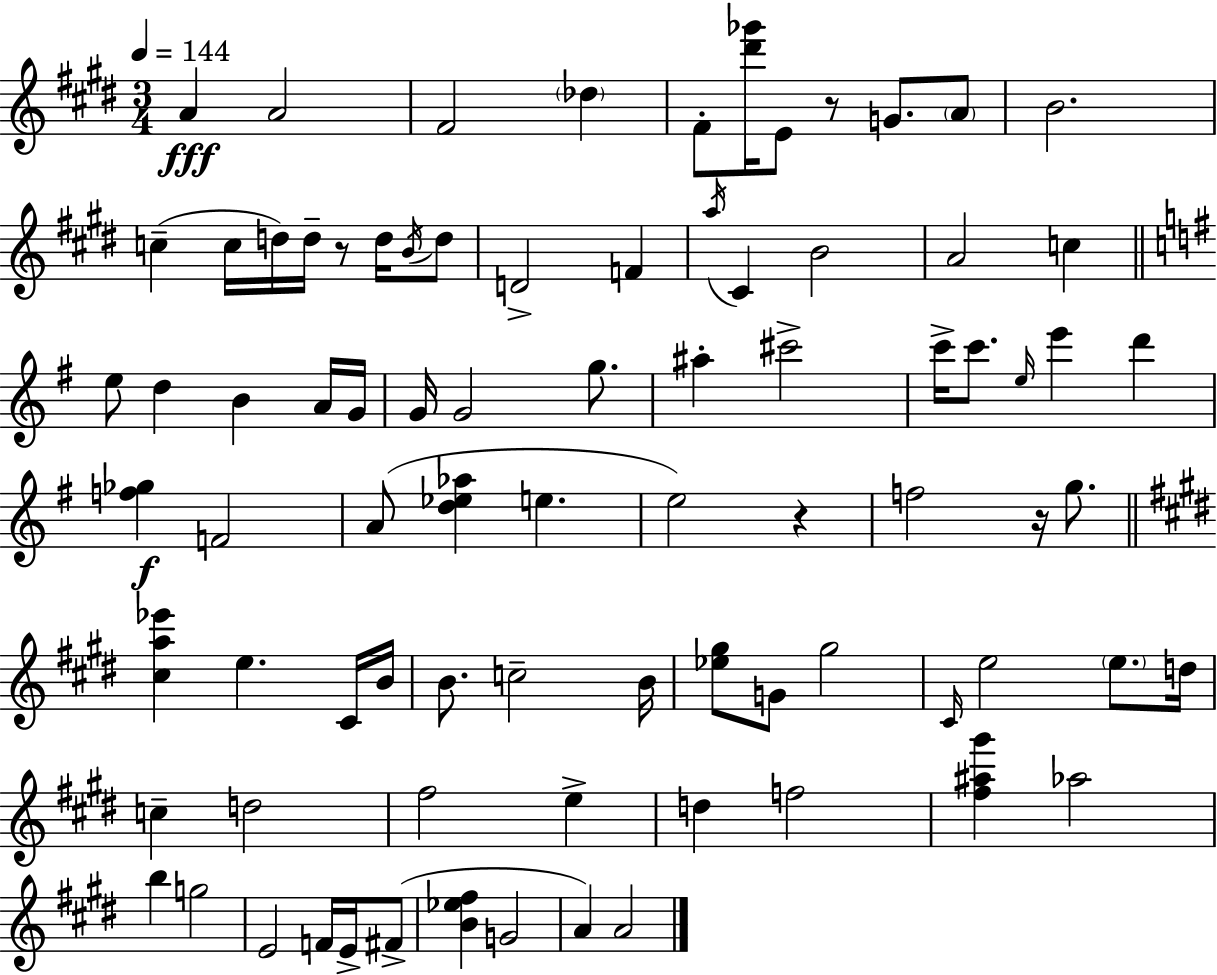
A4/q A4/h F#4/h Db5/q F#4/e [D#6,Gb6]/s E4/e R/e G4/e. A4/e B4/h. C5/q C5/s D5/s D5/s R/e D5/s {B4/s} D5/e D4/h F4/q {A5/s} C#4/q B4/h A4/h C5/q E5/e D5/q B4/q A4/s G4/s G4/s G4/h G5/e. A#5/q C#6/h C6/s C6/e. {E5/s} E6/q D6/q [F5,Gb5]/q F4/h A4/e [D5,Eb5,Ab5]/q E5/q. E5/h R/q F5/h R/s G5/e. [C#5,A5,Eb6]/q E5/q. C#4/s B4/s B4/e. C5/h B4/s [Eb5,G#5]/e G4/e G#5/h {C#4/s} E5/h E5/e. D5/s C5/q D5/h F#5/h E5/q D5/q F5/h [F#5,A#5,G#6]/q Ab5/h B5/q G5/h E4/h F4/s E4/s F#4/e [B4,Eb5,F#5]/q G4/h A4/q A4/h